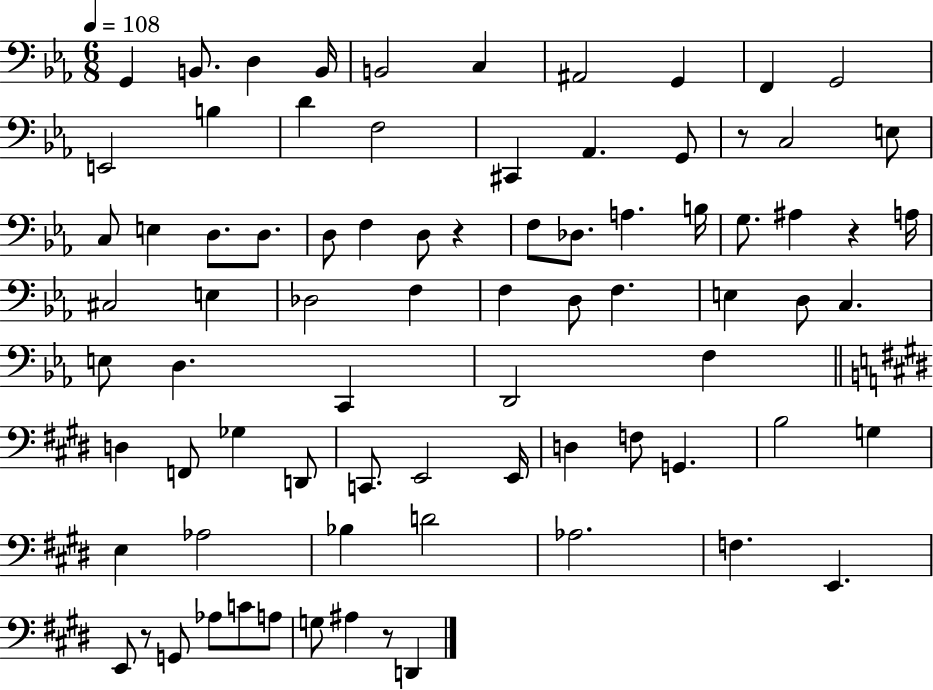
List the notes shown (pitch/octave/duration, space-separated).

G2/q B2/e. D3/q B2/s B2/h C3/q A#2/h G2/q F2/q G2/h E2/h B3/q D4/q F3/h C#2/q Ab2/q. G2/e R/e C3/h E3/e C3/e E3/q D3/e. D3/e. D3/e F3/q D3/e R/q F3/e Db3/e. A3/q. B3/s G3/e. A#3/q R/q A3/s C#3/h E3/q Db3/h F3/q F3/q D3/e F3/q. E3/q D3/e C3/q. E3/e D3/q. C2/q D2/h F3/q D3/q F2/e Gb3/q D2/e C2/e. E2/h E2/s D3/q F3/e G2/q. B3/h G3/q E3/q Ab3/h Bb3/q D4/h Ab3/h. F3/q. E2/q. E2/e R/e G2/e Ab3/e C4/e A3/e G3/e A#3/q R/e D2/q